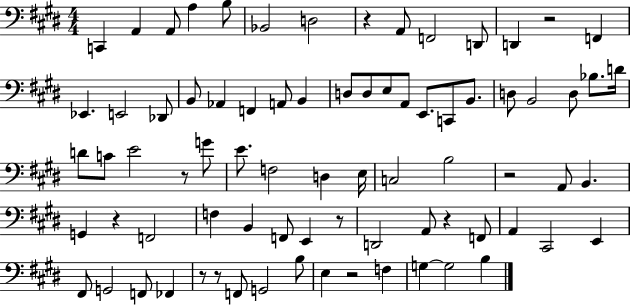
X:1
T:
M:4/4
L:1/8
K:E clef=bass
=C,,2 A,,2 A,, A,2 B, | _B,,4 =D,4 | z2 A,, =F,,4 =D,, | =D,,2 z4 =F,,2 |
_E,,3 =E,,4 _D,, | B,, _A,,2 =F,,2 =A,, B,,2 | =D, =D, E, A,, E,,3/2 =C,, B,,3/2 | =D, B,,4 =D, _B,3/2 =D/2 |
=D =C E4 z =G | E3/2 =F,4 =D,2 E,/2 | =C,4 B,4 | z4 A,, B,,3 |
=G,,2 z2 =F,,4 | =F,2 B,,2 =F,, E,,2 z | =D,,4 A,, z2 =F,, | A,,2 C,,4 E,,2 |
F,, =G,,4 =F,, _F,,2 | z z =F,, =G,,4 B, | E,2 z4 =F,2 | =G,2- =G,4 B,2 |]